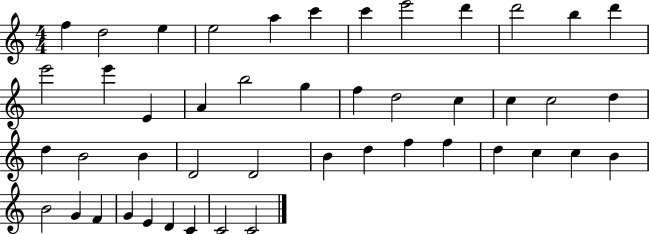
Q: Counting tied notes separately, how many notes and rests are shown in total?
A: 46